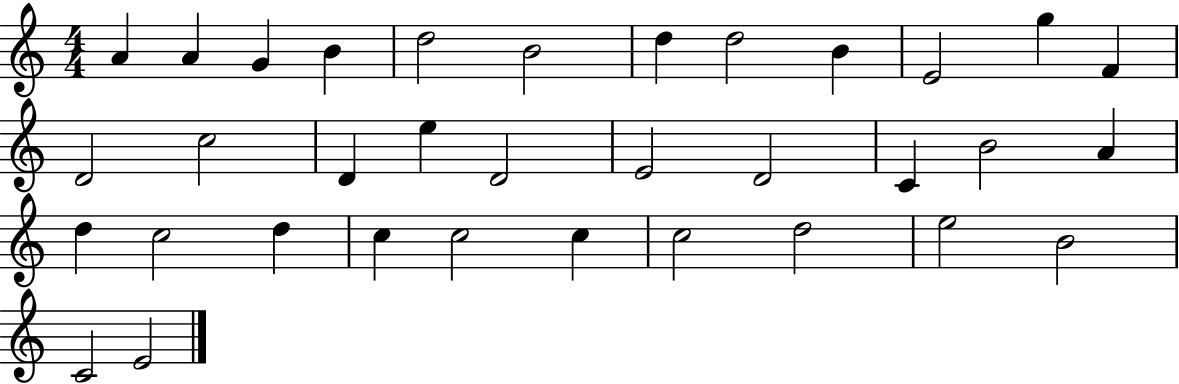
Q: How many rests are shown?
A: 0